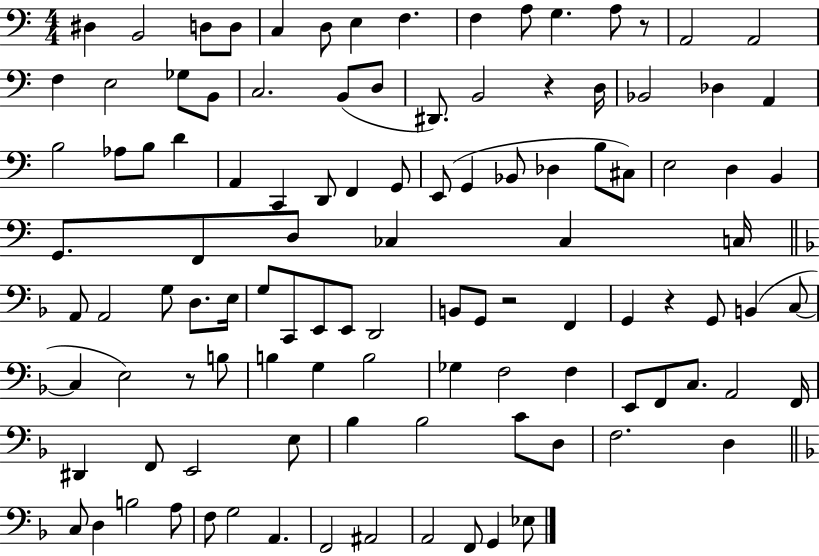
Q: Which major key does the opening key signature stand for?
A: C major